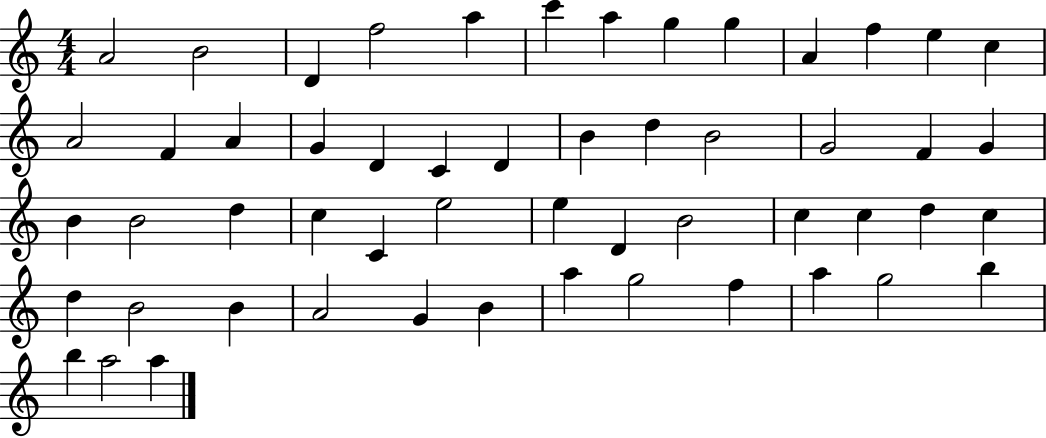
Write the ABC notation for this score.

X:1
T:
M:4/4
L:1/8
K:C
A4 B4 | D2 f4 a2 | c'2 a2 g2 g2 | A2 f2 e2 c2 |
A4 F2 A2 | G2 D2 C2 D2 | B2 d2 B4 | G4 F2 G2 |
B2 B4 d2 | c2 C2 e4 | e2 D2 B4 | c2 c2 d2 c2 |
d2 B4 B2 | A4 G2 B2 | a2 g4 f2 | a2 g4 b2 |
b2 a4 a2 |]